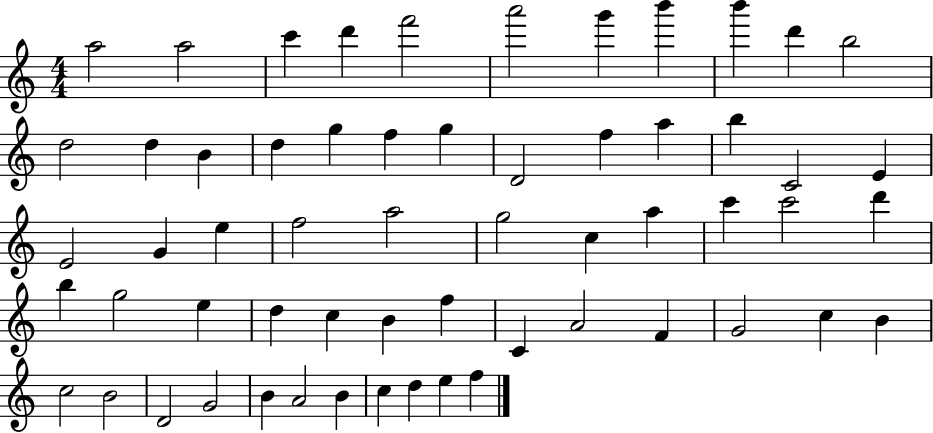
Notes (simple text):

A5/h A5/h C6/q D6/q F6/h A6/h G6/q B6/q B6/q D6/q B5/h D5/h D5/q B4/q D5/q G5/q F5/q G5/q D4/h F5/q A5/q B5/q C4/h E4/q E4/h G4/q E5/q F5/h A5/h G5/h C5/q A5/q C6/q C6/h D6/q B5/q G5/h E5/q D5/q C5/q B4/q F5/q C4/q A4/h F4/q G4/h C5/q B4/q C5/h B4/h D4/h G4/h B4/q A4/h B4/q C5/q D5/q E5/q F5/q